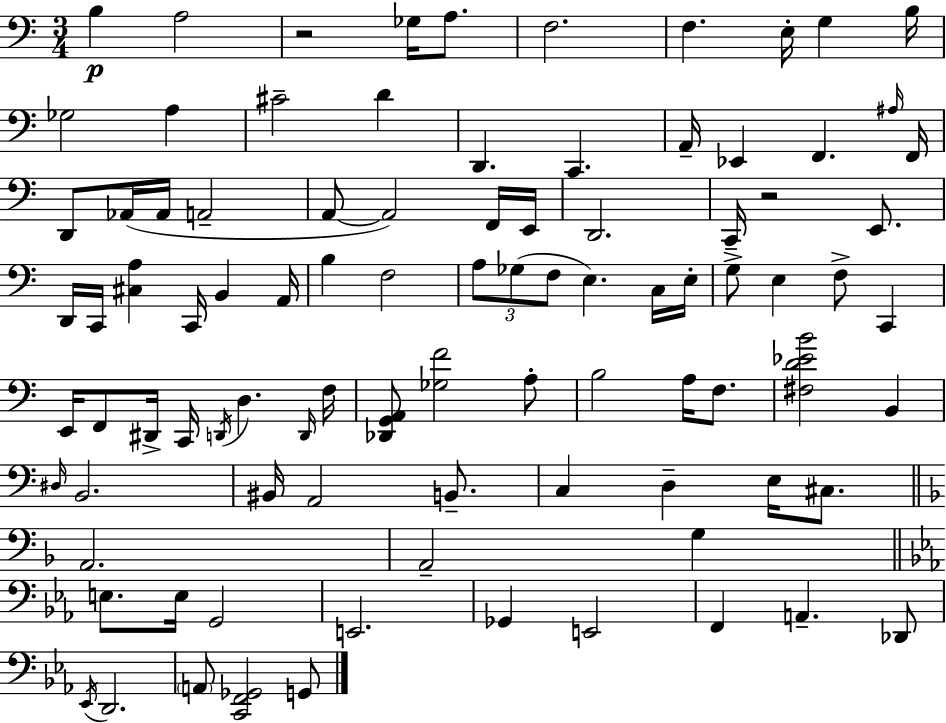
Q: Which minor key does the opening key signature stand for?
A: A minor